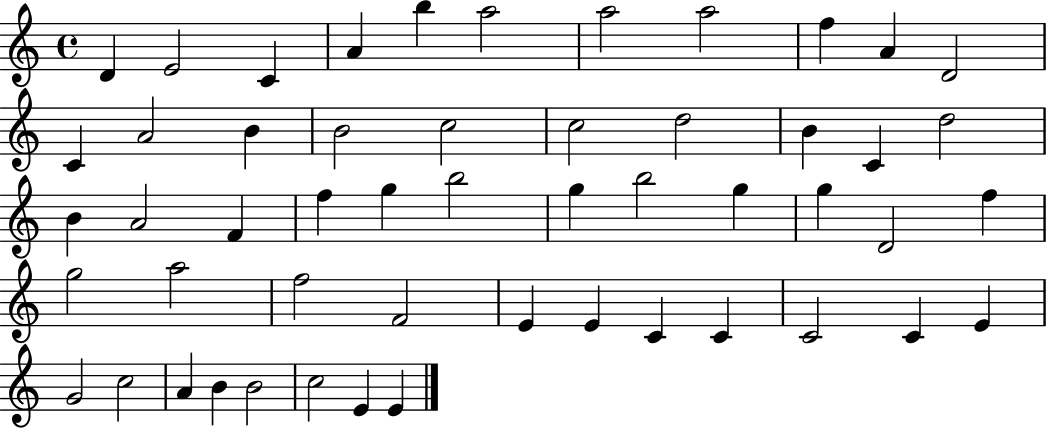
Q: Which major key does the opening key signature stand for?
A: C major